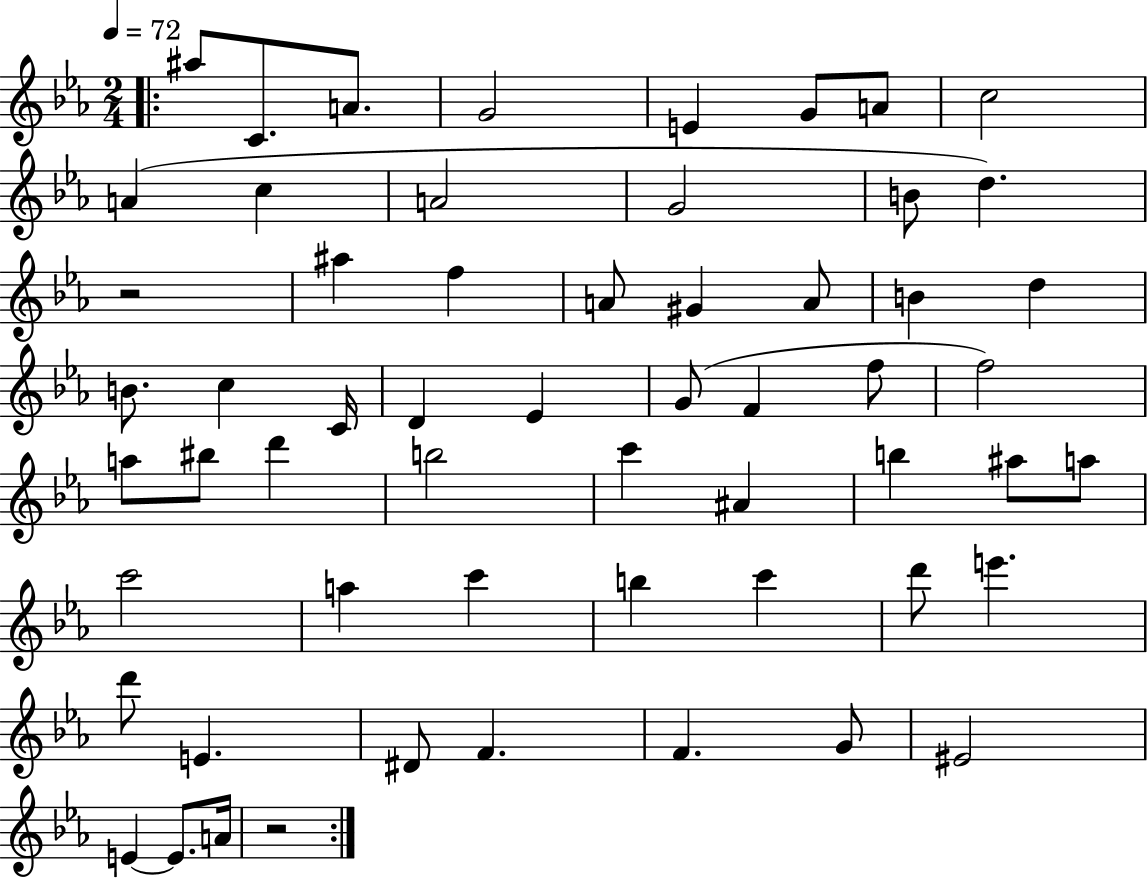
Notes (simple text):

A#5/e C4/e. A4/e. G4/h E4/q G4/e A4/e C5/h A4/q C5/q A4/h G4/h B4/e D5/q. R/h A#5/q F5/q A4/e G#4/q A4/e B4/q D5/q B4/e. C5/q C4/s D4/q Eb4/q G4/e F4/q F5/e F5/h A5/e B#5/e D6/q B5/h C6/q A#4/q B5/q A#5/e A5/e C6/h A5/q C6/q B5/q C6/q D6/e E6/q. D6/e E4/q. D#4/e F4/q. F4/q. G4/e E#4/h E4/q E4/e. A4/s R/h